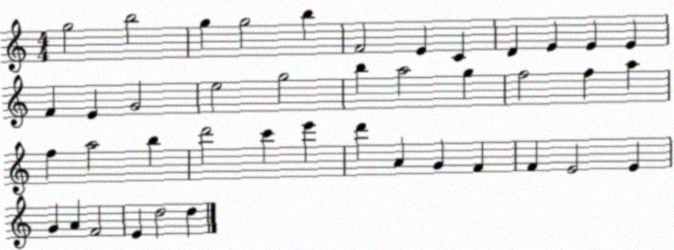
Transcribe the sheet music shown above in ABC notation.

X:1
T:
M:4/4
L:1/8
K:C
g4 b4 | g2 g4 b2 | F4 E2 C2 | D2 E2 E2 E2 |
F2 E2 G4 | e4 g4 | b2 a4 g2 | f4 f2 a2 |
f2 a4 b2 | d'4 c'2 e'2 | d'2 A2 G2 F2 | F2 E4 E2 |
G2 A2 F4 | E2 d4 d2 |]